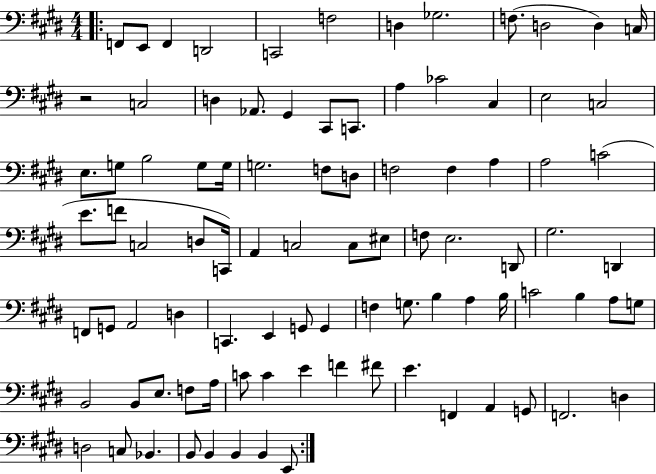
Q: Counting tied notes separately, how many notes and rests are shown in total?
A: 92